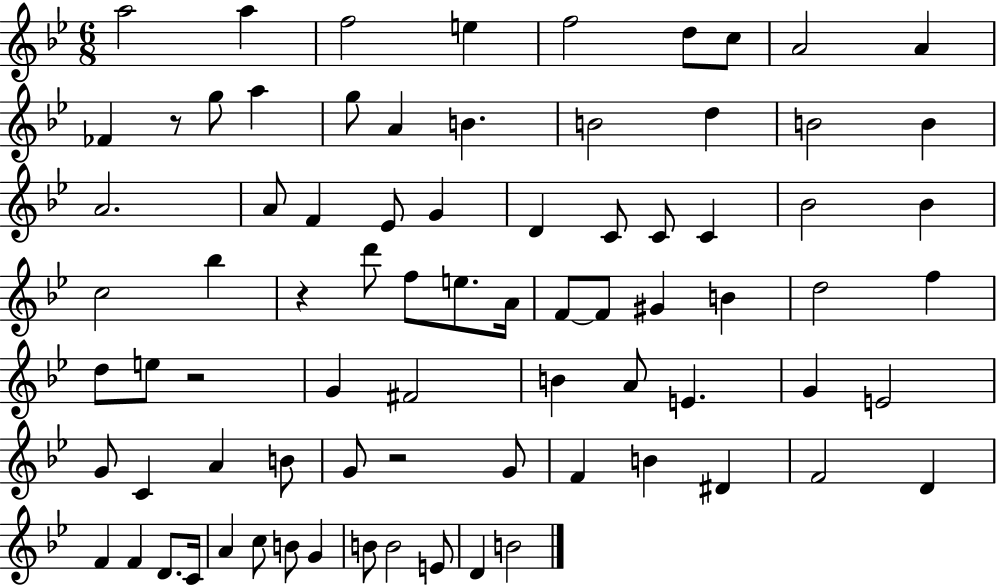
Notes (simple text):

A5/h A5/q F5/h E5/q F5/h D5/e C5/e A4/h A4/q Fb4/q R/e G5/e A5/q G5/e A4/q B4/q. B4/h D5/q B4/h B4/q A4/h. A4/e F4/q Eb4/e G4/q D4/q C4/e C4/e C4/q Bb4/h Bb4/q C5/h Bb5/q R/q D6/e F5/e E5/e. A4/s F4/e F4/e G#4/q B4/q D5/h F5/q D5/e E5/e R/h G4/q F#4/h B4/q A4/e E4/q. G4/q E4/h G4/e C4/q A4/q B4/e G4/e R/h G4/e F4/q B4/q D#4/q F4/h D4/q F4/q F4/q D4/e. C4/s A4/q C5/e B4/e G4/q B4/e B4/h E4/e D4/q B4/h